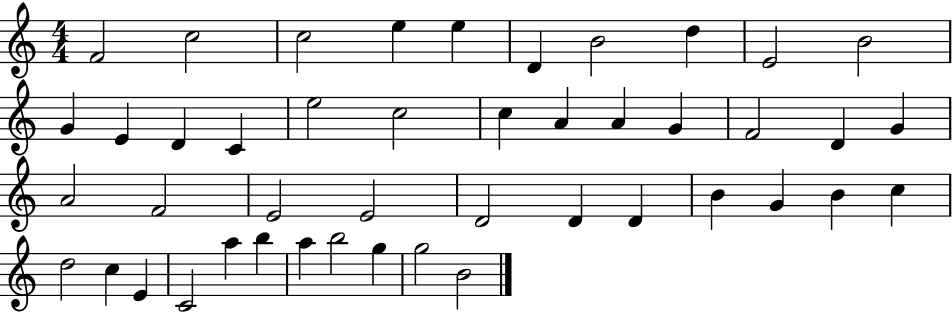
F4/h C5/h C5/h E5/q E5/q D4/q B4/h D5/q E4/h B4/h G4/q E4/q D4/q C4/q E5/h C5/h C5/q A4/q A4/q G4/q F4/h D4/q G4/q A4/h F4/h E4/h E4/h D4/h D4/q D4/q B4/q G4/q B4/q C5/q D5/h C5/q E4/q C4/h A5/q B5/q A5/q B5/h G5/q G5/h B4/h